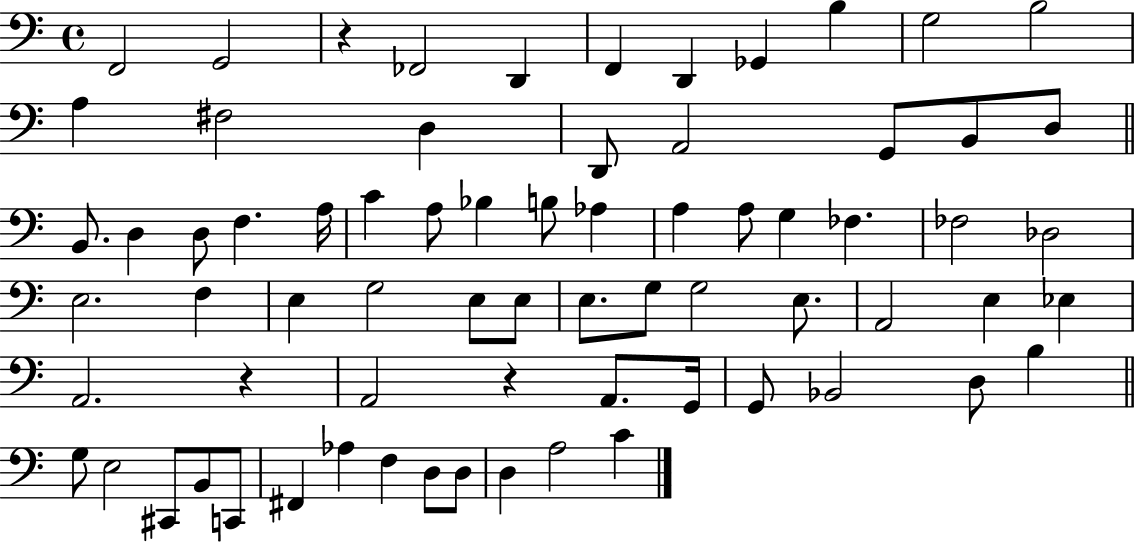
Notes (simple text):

F2/h G2/h R/q Fb2/h D2/q F2/q D2/q Gb2/q B3/q G3/h B3/h A3/q F#3/h D3/q D2/e A2/h G2/e B2/e D3/e B2/e. D3/q D3/e F3/q. A3/s C4/q A3/e Bb3/q B3/e Ab3/q A3/q A3/e G3/q Fb3/q. Fb3/h Db3/h E3/h. F3/q E3/q G3/h E3/e E3/e E3/e. G3/e G3/h E3/e. A2/h E3/q Eb3/q A2/h. R/q A2/h R/q A2/e. G2/s G2/e Bb2/h D3/e B3/q G3/e E3/h C#2/e B2/e C2/e F#2/q Ab3/q F3/q D3/e D3/e D3/q A3/h C4/q